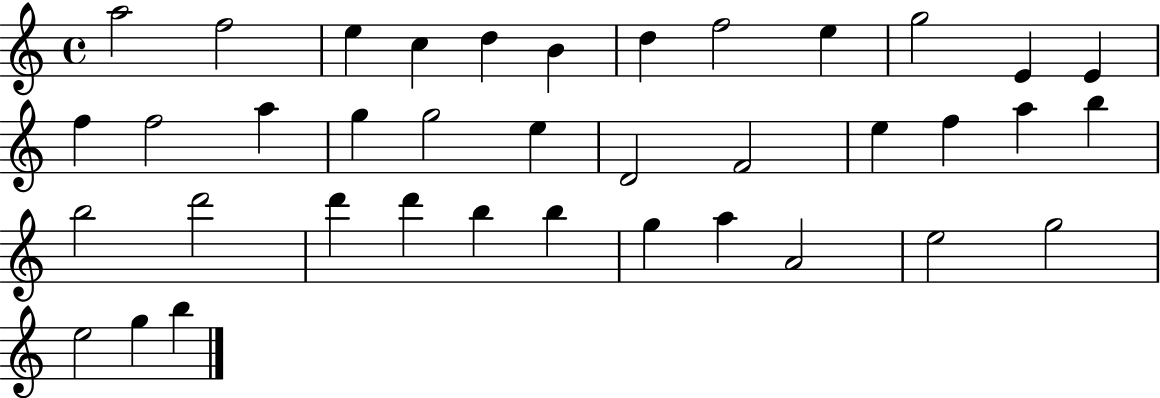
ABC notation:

X:1
T:
M:C
L:1/8
K:C
a4 f4 | e2 c2 d2 B2 | d2 f4 e2 | g4 E2 E2 |
f2 f4 a2 | g2 g4 e2 | D4 F4 | e2 f2 a2 b2 |
b4 d'4 | d'2 d'2 b2 b2 | g2 a2 A4 | e4 g4 |
e4 g2 b2 |]